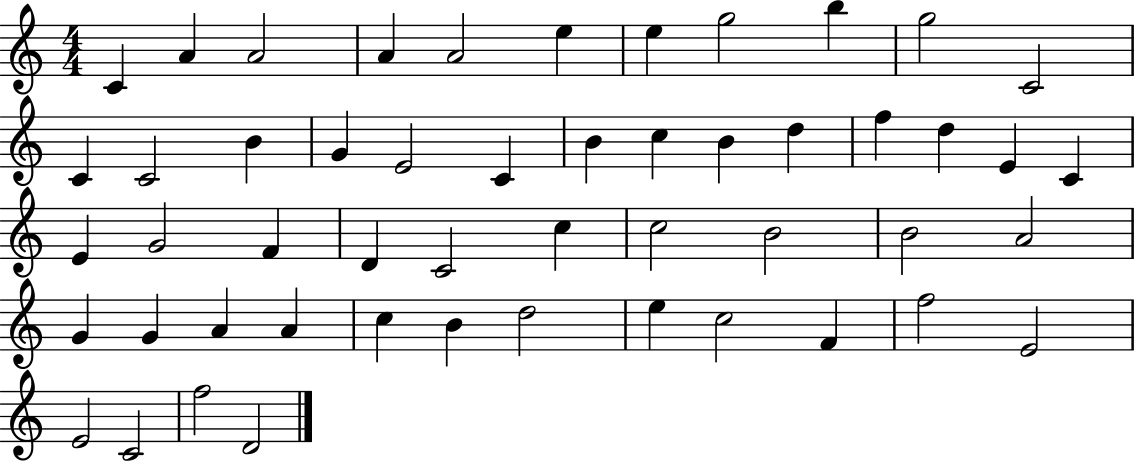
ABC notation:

X:1
T:
M:4/4
L:1/8
K:C
C2 A2 A4 | A2 A4 e2 | e2 g4 b2 | g4 C4 |
C2 C4 B2 | G2 E4 C2 | B2 c2 B2 d2 | f2 d2 E2 C2 |
E2 G4 F2 | D2 C4 c2 | c4 B4 | B4 A4 |
G2 G2 A2 A2 | c2 B2 d4 | e2 c4 F2 | f4 E4 |
E4 C4 | f4 D4 |]